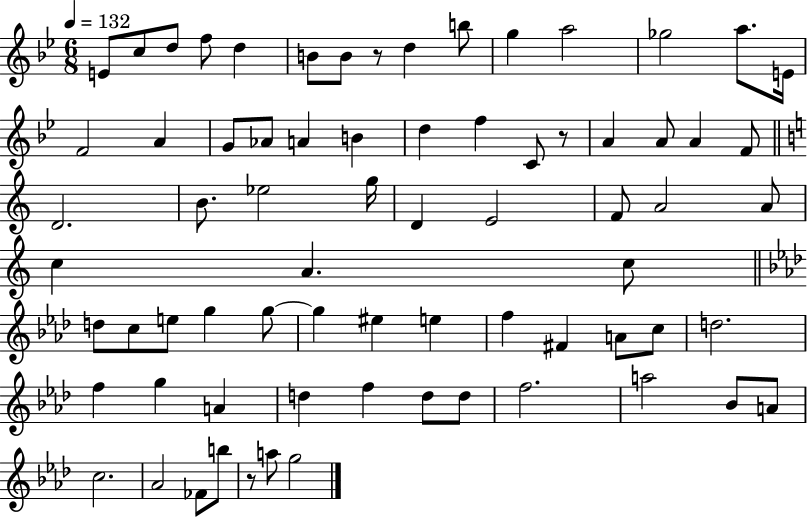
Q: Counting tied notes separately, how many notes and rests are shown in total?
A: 72